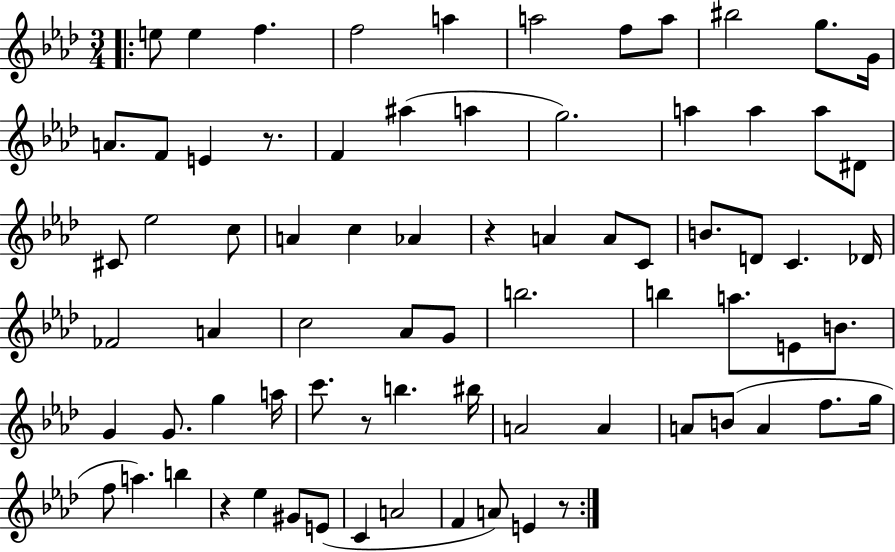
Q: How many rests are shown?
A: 5